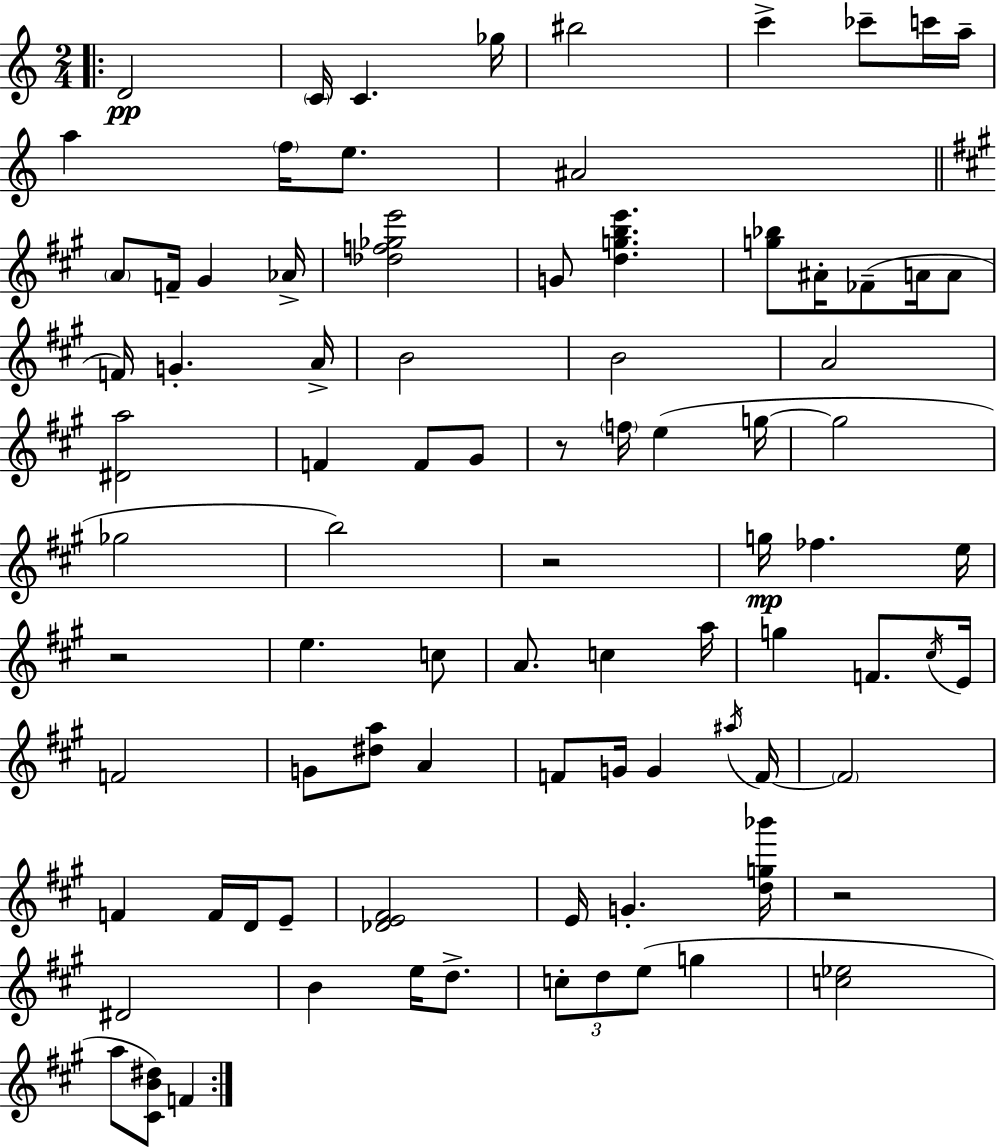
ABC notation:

X:1
T:
M:2/4
L:1/8
K:C
|: !pp!D4 | C/2 C3 _g/2 | ^b4 | !accent!c'2 !tenuto!_c' =c'/2 !tenuto!a/2 |
a2 f/2 e3/2 | ^A4 ||
K:A
A !tenuto!=F/2 G2 !accent!_A/2 | [_d=f_ge']4 | =G [d=gbe']3 | [=g_b] .^A/2 (!tenuto!_F =A/2 =A |
=F/2) .=G3 !accent!A/2 | B4 | B4 | A4 |
[^Da]4 | =F2 =F G | z =f/2 (e2 =g/2- | =g4 |
_g4 | b4) | z4 | !mp!=g/2 _f3 e/2 |
z4 | e3 =c | A3/2 =c2 a/2 | =g2 =F3/2 {/c/2} E/2 |
=F4 | =G [^da] A2 | =F =G/2 =G2 {/^a/2} =F/2- | =F4 |
=F2 =F/2 D/2 !tenuto!E | [_DEF]4 | E/2 .=G3 [d=g_b']/2 | z4 |
^D4 | B2 e/2 !accent!d3/2 | (3.=c d (e =g2 | [=c_e]4 |
a [CB^d]) =F2 :|